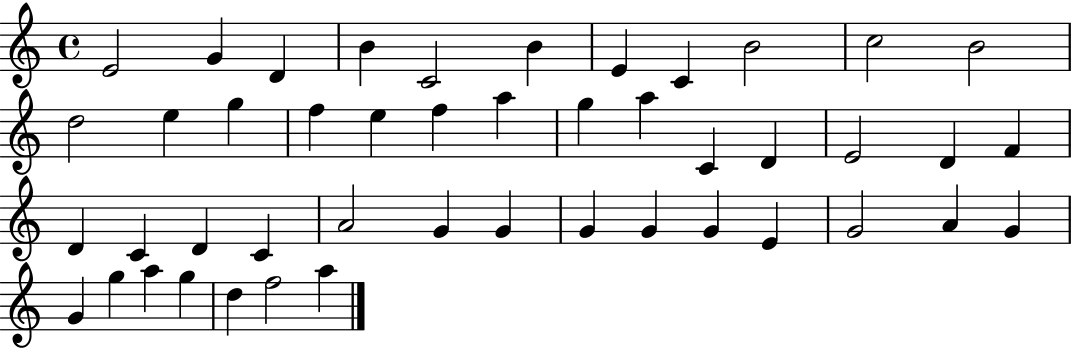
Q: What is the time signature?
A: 4/4